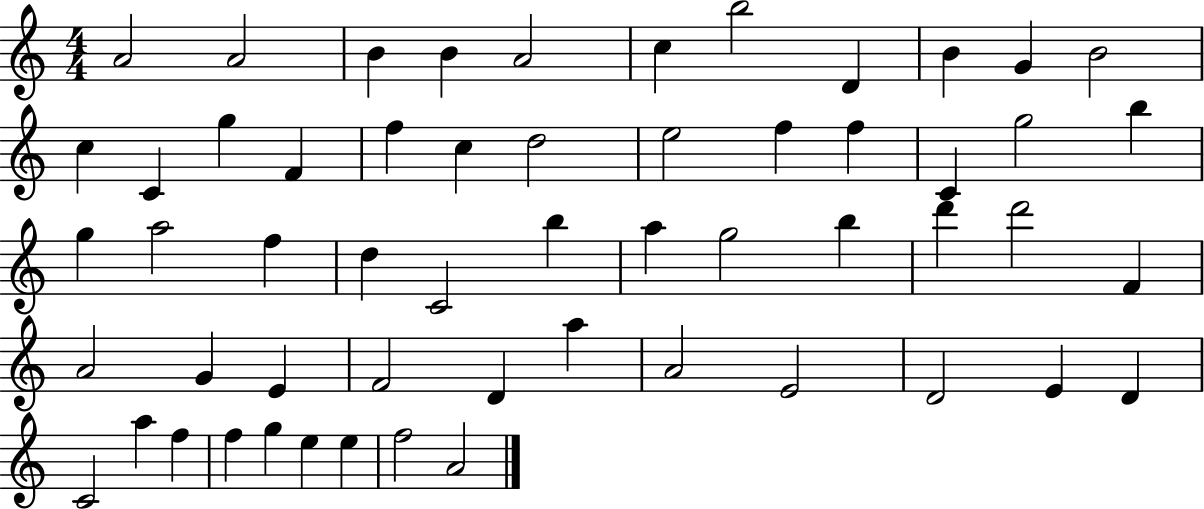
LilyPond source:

{
  \clef treble
  \numericTimeSignature
  \time 4/4
  \key c \major
  a'2 a'2 | b'4 b'4 a'2 | c''4 b''2 d'4 | b'4 g'4 b'2 | \break c''4 c'4 g''4 f'4 | f''4 c''4 d''2 | e''2 f''4 f''4 | c'4 g''2 b''4 | \break g''4 a''2 f''4 | d''4 c'2 b''4 | a''4 g''2 b''4 | d'''4 d'''2 f'4 | \break a'2 g'4 e'4 | f'2 d'4 a''4 | a'2 e'2 | d'2 e'4 d'4 | \break c'2 a''4 f''4 | f''4 g''4 e''4 e''4 | f''2 a'2 | \bar "|."
}